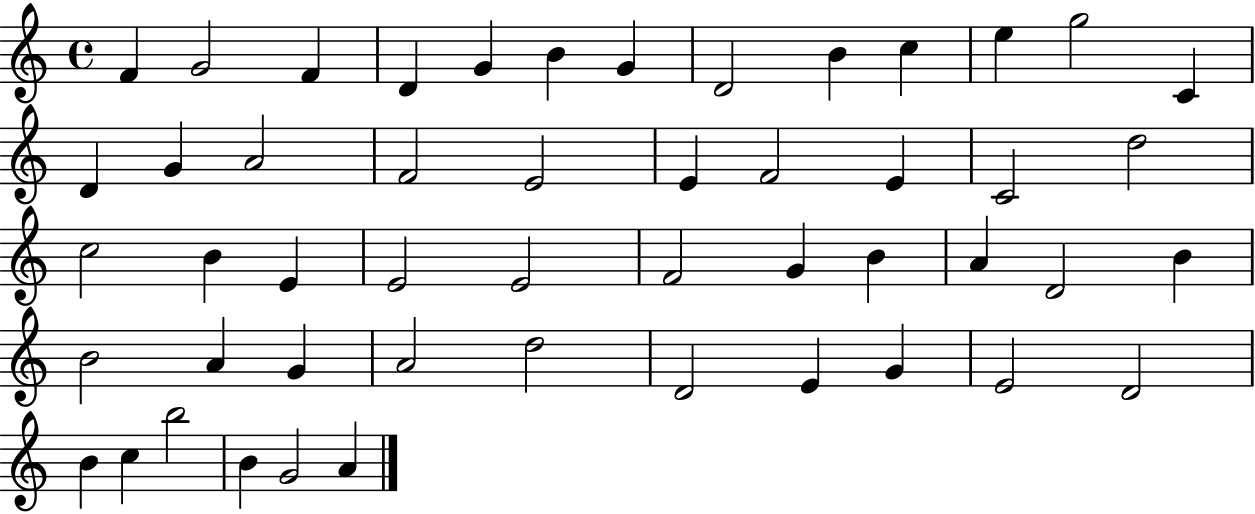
F4/q G4/h F4/q D4/q G4/q B4/q G4/q D4/h B4/q C5/q E5/q G5/h C4/q D4/q G4/q A4/h F4/h E4/h E4/q F4/h E4/q C4/h D5/h C5/h B4/q E4/q E4/h E4/h F4/h G4/q B4/q A4/q D4/h B4/q B4/h A4/q G4/q A4/h D5/h D4/h E4/q G4/q E4/h D4/h B4/q C5/q B5/h B4/q G4/h A4/q